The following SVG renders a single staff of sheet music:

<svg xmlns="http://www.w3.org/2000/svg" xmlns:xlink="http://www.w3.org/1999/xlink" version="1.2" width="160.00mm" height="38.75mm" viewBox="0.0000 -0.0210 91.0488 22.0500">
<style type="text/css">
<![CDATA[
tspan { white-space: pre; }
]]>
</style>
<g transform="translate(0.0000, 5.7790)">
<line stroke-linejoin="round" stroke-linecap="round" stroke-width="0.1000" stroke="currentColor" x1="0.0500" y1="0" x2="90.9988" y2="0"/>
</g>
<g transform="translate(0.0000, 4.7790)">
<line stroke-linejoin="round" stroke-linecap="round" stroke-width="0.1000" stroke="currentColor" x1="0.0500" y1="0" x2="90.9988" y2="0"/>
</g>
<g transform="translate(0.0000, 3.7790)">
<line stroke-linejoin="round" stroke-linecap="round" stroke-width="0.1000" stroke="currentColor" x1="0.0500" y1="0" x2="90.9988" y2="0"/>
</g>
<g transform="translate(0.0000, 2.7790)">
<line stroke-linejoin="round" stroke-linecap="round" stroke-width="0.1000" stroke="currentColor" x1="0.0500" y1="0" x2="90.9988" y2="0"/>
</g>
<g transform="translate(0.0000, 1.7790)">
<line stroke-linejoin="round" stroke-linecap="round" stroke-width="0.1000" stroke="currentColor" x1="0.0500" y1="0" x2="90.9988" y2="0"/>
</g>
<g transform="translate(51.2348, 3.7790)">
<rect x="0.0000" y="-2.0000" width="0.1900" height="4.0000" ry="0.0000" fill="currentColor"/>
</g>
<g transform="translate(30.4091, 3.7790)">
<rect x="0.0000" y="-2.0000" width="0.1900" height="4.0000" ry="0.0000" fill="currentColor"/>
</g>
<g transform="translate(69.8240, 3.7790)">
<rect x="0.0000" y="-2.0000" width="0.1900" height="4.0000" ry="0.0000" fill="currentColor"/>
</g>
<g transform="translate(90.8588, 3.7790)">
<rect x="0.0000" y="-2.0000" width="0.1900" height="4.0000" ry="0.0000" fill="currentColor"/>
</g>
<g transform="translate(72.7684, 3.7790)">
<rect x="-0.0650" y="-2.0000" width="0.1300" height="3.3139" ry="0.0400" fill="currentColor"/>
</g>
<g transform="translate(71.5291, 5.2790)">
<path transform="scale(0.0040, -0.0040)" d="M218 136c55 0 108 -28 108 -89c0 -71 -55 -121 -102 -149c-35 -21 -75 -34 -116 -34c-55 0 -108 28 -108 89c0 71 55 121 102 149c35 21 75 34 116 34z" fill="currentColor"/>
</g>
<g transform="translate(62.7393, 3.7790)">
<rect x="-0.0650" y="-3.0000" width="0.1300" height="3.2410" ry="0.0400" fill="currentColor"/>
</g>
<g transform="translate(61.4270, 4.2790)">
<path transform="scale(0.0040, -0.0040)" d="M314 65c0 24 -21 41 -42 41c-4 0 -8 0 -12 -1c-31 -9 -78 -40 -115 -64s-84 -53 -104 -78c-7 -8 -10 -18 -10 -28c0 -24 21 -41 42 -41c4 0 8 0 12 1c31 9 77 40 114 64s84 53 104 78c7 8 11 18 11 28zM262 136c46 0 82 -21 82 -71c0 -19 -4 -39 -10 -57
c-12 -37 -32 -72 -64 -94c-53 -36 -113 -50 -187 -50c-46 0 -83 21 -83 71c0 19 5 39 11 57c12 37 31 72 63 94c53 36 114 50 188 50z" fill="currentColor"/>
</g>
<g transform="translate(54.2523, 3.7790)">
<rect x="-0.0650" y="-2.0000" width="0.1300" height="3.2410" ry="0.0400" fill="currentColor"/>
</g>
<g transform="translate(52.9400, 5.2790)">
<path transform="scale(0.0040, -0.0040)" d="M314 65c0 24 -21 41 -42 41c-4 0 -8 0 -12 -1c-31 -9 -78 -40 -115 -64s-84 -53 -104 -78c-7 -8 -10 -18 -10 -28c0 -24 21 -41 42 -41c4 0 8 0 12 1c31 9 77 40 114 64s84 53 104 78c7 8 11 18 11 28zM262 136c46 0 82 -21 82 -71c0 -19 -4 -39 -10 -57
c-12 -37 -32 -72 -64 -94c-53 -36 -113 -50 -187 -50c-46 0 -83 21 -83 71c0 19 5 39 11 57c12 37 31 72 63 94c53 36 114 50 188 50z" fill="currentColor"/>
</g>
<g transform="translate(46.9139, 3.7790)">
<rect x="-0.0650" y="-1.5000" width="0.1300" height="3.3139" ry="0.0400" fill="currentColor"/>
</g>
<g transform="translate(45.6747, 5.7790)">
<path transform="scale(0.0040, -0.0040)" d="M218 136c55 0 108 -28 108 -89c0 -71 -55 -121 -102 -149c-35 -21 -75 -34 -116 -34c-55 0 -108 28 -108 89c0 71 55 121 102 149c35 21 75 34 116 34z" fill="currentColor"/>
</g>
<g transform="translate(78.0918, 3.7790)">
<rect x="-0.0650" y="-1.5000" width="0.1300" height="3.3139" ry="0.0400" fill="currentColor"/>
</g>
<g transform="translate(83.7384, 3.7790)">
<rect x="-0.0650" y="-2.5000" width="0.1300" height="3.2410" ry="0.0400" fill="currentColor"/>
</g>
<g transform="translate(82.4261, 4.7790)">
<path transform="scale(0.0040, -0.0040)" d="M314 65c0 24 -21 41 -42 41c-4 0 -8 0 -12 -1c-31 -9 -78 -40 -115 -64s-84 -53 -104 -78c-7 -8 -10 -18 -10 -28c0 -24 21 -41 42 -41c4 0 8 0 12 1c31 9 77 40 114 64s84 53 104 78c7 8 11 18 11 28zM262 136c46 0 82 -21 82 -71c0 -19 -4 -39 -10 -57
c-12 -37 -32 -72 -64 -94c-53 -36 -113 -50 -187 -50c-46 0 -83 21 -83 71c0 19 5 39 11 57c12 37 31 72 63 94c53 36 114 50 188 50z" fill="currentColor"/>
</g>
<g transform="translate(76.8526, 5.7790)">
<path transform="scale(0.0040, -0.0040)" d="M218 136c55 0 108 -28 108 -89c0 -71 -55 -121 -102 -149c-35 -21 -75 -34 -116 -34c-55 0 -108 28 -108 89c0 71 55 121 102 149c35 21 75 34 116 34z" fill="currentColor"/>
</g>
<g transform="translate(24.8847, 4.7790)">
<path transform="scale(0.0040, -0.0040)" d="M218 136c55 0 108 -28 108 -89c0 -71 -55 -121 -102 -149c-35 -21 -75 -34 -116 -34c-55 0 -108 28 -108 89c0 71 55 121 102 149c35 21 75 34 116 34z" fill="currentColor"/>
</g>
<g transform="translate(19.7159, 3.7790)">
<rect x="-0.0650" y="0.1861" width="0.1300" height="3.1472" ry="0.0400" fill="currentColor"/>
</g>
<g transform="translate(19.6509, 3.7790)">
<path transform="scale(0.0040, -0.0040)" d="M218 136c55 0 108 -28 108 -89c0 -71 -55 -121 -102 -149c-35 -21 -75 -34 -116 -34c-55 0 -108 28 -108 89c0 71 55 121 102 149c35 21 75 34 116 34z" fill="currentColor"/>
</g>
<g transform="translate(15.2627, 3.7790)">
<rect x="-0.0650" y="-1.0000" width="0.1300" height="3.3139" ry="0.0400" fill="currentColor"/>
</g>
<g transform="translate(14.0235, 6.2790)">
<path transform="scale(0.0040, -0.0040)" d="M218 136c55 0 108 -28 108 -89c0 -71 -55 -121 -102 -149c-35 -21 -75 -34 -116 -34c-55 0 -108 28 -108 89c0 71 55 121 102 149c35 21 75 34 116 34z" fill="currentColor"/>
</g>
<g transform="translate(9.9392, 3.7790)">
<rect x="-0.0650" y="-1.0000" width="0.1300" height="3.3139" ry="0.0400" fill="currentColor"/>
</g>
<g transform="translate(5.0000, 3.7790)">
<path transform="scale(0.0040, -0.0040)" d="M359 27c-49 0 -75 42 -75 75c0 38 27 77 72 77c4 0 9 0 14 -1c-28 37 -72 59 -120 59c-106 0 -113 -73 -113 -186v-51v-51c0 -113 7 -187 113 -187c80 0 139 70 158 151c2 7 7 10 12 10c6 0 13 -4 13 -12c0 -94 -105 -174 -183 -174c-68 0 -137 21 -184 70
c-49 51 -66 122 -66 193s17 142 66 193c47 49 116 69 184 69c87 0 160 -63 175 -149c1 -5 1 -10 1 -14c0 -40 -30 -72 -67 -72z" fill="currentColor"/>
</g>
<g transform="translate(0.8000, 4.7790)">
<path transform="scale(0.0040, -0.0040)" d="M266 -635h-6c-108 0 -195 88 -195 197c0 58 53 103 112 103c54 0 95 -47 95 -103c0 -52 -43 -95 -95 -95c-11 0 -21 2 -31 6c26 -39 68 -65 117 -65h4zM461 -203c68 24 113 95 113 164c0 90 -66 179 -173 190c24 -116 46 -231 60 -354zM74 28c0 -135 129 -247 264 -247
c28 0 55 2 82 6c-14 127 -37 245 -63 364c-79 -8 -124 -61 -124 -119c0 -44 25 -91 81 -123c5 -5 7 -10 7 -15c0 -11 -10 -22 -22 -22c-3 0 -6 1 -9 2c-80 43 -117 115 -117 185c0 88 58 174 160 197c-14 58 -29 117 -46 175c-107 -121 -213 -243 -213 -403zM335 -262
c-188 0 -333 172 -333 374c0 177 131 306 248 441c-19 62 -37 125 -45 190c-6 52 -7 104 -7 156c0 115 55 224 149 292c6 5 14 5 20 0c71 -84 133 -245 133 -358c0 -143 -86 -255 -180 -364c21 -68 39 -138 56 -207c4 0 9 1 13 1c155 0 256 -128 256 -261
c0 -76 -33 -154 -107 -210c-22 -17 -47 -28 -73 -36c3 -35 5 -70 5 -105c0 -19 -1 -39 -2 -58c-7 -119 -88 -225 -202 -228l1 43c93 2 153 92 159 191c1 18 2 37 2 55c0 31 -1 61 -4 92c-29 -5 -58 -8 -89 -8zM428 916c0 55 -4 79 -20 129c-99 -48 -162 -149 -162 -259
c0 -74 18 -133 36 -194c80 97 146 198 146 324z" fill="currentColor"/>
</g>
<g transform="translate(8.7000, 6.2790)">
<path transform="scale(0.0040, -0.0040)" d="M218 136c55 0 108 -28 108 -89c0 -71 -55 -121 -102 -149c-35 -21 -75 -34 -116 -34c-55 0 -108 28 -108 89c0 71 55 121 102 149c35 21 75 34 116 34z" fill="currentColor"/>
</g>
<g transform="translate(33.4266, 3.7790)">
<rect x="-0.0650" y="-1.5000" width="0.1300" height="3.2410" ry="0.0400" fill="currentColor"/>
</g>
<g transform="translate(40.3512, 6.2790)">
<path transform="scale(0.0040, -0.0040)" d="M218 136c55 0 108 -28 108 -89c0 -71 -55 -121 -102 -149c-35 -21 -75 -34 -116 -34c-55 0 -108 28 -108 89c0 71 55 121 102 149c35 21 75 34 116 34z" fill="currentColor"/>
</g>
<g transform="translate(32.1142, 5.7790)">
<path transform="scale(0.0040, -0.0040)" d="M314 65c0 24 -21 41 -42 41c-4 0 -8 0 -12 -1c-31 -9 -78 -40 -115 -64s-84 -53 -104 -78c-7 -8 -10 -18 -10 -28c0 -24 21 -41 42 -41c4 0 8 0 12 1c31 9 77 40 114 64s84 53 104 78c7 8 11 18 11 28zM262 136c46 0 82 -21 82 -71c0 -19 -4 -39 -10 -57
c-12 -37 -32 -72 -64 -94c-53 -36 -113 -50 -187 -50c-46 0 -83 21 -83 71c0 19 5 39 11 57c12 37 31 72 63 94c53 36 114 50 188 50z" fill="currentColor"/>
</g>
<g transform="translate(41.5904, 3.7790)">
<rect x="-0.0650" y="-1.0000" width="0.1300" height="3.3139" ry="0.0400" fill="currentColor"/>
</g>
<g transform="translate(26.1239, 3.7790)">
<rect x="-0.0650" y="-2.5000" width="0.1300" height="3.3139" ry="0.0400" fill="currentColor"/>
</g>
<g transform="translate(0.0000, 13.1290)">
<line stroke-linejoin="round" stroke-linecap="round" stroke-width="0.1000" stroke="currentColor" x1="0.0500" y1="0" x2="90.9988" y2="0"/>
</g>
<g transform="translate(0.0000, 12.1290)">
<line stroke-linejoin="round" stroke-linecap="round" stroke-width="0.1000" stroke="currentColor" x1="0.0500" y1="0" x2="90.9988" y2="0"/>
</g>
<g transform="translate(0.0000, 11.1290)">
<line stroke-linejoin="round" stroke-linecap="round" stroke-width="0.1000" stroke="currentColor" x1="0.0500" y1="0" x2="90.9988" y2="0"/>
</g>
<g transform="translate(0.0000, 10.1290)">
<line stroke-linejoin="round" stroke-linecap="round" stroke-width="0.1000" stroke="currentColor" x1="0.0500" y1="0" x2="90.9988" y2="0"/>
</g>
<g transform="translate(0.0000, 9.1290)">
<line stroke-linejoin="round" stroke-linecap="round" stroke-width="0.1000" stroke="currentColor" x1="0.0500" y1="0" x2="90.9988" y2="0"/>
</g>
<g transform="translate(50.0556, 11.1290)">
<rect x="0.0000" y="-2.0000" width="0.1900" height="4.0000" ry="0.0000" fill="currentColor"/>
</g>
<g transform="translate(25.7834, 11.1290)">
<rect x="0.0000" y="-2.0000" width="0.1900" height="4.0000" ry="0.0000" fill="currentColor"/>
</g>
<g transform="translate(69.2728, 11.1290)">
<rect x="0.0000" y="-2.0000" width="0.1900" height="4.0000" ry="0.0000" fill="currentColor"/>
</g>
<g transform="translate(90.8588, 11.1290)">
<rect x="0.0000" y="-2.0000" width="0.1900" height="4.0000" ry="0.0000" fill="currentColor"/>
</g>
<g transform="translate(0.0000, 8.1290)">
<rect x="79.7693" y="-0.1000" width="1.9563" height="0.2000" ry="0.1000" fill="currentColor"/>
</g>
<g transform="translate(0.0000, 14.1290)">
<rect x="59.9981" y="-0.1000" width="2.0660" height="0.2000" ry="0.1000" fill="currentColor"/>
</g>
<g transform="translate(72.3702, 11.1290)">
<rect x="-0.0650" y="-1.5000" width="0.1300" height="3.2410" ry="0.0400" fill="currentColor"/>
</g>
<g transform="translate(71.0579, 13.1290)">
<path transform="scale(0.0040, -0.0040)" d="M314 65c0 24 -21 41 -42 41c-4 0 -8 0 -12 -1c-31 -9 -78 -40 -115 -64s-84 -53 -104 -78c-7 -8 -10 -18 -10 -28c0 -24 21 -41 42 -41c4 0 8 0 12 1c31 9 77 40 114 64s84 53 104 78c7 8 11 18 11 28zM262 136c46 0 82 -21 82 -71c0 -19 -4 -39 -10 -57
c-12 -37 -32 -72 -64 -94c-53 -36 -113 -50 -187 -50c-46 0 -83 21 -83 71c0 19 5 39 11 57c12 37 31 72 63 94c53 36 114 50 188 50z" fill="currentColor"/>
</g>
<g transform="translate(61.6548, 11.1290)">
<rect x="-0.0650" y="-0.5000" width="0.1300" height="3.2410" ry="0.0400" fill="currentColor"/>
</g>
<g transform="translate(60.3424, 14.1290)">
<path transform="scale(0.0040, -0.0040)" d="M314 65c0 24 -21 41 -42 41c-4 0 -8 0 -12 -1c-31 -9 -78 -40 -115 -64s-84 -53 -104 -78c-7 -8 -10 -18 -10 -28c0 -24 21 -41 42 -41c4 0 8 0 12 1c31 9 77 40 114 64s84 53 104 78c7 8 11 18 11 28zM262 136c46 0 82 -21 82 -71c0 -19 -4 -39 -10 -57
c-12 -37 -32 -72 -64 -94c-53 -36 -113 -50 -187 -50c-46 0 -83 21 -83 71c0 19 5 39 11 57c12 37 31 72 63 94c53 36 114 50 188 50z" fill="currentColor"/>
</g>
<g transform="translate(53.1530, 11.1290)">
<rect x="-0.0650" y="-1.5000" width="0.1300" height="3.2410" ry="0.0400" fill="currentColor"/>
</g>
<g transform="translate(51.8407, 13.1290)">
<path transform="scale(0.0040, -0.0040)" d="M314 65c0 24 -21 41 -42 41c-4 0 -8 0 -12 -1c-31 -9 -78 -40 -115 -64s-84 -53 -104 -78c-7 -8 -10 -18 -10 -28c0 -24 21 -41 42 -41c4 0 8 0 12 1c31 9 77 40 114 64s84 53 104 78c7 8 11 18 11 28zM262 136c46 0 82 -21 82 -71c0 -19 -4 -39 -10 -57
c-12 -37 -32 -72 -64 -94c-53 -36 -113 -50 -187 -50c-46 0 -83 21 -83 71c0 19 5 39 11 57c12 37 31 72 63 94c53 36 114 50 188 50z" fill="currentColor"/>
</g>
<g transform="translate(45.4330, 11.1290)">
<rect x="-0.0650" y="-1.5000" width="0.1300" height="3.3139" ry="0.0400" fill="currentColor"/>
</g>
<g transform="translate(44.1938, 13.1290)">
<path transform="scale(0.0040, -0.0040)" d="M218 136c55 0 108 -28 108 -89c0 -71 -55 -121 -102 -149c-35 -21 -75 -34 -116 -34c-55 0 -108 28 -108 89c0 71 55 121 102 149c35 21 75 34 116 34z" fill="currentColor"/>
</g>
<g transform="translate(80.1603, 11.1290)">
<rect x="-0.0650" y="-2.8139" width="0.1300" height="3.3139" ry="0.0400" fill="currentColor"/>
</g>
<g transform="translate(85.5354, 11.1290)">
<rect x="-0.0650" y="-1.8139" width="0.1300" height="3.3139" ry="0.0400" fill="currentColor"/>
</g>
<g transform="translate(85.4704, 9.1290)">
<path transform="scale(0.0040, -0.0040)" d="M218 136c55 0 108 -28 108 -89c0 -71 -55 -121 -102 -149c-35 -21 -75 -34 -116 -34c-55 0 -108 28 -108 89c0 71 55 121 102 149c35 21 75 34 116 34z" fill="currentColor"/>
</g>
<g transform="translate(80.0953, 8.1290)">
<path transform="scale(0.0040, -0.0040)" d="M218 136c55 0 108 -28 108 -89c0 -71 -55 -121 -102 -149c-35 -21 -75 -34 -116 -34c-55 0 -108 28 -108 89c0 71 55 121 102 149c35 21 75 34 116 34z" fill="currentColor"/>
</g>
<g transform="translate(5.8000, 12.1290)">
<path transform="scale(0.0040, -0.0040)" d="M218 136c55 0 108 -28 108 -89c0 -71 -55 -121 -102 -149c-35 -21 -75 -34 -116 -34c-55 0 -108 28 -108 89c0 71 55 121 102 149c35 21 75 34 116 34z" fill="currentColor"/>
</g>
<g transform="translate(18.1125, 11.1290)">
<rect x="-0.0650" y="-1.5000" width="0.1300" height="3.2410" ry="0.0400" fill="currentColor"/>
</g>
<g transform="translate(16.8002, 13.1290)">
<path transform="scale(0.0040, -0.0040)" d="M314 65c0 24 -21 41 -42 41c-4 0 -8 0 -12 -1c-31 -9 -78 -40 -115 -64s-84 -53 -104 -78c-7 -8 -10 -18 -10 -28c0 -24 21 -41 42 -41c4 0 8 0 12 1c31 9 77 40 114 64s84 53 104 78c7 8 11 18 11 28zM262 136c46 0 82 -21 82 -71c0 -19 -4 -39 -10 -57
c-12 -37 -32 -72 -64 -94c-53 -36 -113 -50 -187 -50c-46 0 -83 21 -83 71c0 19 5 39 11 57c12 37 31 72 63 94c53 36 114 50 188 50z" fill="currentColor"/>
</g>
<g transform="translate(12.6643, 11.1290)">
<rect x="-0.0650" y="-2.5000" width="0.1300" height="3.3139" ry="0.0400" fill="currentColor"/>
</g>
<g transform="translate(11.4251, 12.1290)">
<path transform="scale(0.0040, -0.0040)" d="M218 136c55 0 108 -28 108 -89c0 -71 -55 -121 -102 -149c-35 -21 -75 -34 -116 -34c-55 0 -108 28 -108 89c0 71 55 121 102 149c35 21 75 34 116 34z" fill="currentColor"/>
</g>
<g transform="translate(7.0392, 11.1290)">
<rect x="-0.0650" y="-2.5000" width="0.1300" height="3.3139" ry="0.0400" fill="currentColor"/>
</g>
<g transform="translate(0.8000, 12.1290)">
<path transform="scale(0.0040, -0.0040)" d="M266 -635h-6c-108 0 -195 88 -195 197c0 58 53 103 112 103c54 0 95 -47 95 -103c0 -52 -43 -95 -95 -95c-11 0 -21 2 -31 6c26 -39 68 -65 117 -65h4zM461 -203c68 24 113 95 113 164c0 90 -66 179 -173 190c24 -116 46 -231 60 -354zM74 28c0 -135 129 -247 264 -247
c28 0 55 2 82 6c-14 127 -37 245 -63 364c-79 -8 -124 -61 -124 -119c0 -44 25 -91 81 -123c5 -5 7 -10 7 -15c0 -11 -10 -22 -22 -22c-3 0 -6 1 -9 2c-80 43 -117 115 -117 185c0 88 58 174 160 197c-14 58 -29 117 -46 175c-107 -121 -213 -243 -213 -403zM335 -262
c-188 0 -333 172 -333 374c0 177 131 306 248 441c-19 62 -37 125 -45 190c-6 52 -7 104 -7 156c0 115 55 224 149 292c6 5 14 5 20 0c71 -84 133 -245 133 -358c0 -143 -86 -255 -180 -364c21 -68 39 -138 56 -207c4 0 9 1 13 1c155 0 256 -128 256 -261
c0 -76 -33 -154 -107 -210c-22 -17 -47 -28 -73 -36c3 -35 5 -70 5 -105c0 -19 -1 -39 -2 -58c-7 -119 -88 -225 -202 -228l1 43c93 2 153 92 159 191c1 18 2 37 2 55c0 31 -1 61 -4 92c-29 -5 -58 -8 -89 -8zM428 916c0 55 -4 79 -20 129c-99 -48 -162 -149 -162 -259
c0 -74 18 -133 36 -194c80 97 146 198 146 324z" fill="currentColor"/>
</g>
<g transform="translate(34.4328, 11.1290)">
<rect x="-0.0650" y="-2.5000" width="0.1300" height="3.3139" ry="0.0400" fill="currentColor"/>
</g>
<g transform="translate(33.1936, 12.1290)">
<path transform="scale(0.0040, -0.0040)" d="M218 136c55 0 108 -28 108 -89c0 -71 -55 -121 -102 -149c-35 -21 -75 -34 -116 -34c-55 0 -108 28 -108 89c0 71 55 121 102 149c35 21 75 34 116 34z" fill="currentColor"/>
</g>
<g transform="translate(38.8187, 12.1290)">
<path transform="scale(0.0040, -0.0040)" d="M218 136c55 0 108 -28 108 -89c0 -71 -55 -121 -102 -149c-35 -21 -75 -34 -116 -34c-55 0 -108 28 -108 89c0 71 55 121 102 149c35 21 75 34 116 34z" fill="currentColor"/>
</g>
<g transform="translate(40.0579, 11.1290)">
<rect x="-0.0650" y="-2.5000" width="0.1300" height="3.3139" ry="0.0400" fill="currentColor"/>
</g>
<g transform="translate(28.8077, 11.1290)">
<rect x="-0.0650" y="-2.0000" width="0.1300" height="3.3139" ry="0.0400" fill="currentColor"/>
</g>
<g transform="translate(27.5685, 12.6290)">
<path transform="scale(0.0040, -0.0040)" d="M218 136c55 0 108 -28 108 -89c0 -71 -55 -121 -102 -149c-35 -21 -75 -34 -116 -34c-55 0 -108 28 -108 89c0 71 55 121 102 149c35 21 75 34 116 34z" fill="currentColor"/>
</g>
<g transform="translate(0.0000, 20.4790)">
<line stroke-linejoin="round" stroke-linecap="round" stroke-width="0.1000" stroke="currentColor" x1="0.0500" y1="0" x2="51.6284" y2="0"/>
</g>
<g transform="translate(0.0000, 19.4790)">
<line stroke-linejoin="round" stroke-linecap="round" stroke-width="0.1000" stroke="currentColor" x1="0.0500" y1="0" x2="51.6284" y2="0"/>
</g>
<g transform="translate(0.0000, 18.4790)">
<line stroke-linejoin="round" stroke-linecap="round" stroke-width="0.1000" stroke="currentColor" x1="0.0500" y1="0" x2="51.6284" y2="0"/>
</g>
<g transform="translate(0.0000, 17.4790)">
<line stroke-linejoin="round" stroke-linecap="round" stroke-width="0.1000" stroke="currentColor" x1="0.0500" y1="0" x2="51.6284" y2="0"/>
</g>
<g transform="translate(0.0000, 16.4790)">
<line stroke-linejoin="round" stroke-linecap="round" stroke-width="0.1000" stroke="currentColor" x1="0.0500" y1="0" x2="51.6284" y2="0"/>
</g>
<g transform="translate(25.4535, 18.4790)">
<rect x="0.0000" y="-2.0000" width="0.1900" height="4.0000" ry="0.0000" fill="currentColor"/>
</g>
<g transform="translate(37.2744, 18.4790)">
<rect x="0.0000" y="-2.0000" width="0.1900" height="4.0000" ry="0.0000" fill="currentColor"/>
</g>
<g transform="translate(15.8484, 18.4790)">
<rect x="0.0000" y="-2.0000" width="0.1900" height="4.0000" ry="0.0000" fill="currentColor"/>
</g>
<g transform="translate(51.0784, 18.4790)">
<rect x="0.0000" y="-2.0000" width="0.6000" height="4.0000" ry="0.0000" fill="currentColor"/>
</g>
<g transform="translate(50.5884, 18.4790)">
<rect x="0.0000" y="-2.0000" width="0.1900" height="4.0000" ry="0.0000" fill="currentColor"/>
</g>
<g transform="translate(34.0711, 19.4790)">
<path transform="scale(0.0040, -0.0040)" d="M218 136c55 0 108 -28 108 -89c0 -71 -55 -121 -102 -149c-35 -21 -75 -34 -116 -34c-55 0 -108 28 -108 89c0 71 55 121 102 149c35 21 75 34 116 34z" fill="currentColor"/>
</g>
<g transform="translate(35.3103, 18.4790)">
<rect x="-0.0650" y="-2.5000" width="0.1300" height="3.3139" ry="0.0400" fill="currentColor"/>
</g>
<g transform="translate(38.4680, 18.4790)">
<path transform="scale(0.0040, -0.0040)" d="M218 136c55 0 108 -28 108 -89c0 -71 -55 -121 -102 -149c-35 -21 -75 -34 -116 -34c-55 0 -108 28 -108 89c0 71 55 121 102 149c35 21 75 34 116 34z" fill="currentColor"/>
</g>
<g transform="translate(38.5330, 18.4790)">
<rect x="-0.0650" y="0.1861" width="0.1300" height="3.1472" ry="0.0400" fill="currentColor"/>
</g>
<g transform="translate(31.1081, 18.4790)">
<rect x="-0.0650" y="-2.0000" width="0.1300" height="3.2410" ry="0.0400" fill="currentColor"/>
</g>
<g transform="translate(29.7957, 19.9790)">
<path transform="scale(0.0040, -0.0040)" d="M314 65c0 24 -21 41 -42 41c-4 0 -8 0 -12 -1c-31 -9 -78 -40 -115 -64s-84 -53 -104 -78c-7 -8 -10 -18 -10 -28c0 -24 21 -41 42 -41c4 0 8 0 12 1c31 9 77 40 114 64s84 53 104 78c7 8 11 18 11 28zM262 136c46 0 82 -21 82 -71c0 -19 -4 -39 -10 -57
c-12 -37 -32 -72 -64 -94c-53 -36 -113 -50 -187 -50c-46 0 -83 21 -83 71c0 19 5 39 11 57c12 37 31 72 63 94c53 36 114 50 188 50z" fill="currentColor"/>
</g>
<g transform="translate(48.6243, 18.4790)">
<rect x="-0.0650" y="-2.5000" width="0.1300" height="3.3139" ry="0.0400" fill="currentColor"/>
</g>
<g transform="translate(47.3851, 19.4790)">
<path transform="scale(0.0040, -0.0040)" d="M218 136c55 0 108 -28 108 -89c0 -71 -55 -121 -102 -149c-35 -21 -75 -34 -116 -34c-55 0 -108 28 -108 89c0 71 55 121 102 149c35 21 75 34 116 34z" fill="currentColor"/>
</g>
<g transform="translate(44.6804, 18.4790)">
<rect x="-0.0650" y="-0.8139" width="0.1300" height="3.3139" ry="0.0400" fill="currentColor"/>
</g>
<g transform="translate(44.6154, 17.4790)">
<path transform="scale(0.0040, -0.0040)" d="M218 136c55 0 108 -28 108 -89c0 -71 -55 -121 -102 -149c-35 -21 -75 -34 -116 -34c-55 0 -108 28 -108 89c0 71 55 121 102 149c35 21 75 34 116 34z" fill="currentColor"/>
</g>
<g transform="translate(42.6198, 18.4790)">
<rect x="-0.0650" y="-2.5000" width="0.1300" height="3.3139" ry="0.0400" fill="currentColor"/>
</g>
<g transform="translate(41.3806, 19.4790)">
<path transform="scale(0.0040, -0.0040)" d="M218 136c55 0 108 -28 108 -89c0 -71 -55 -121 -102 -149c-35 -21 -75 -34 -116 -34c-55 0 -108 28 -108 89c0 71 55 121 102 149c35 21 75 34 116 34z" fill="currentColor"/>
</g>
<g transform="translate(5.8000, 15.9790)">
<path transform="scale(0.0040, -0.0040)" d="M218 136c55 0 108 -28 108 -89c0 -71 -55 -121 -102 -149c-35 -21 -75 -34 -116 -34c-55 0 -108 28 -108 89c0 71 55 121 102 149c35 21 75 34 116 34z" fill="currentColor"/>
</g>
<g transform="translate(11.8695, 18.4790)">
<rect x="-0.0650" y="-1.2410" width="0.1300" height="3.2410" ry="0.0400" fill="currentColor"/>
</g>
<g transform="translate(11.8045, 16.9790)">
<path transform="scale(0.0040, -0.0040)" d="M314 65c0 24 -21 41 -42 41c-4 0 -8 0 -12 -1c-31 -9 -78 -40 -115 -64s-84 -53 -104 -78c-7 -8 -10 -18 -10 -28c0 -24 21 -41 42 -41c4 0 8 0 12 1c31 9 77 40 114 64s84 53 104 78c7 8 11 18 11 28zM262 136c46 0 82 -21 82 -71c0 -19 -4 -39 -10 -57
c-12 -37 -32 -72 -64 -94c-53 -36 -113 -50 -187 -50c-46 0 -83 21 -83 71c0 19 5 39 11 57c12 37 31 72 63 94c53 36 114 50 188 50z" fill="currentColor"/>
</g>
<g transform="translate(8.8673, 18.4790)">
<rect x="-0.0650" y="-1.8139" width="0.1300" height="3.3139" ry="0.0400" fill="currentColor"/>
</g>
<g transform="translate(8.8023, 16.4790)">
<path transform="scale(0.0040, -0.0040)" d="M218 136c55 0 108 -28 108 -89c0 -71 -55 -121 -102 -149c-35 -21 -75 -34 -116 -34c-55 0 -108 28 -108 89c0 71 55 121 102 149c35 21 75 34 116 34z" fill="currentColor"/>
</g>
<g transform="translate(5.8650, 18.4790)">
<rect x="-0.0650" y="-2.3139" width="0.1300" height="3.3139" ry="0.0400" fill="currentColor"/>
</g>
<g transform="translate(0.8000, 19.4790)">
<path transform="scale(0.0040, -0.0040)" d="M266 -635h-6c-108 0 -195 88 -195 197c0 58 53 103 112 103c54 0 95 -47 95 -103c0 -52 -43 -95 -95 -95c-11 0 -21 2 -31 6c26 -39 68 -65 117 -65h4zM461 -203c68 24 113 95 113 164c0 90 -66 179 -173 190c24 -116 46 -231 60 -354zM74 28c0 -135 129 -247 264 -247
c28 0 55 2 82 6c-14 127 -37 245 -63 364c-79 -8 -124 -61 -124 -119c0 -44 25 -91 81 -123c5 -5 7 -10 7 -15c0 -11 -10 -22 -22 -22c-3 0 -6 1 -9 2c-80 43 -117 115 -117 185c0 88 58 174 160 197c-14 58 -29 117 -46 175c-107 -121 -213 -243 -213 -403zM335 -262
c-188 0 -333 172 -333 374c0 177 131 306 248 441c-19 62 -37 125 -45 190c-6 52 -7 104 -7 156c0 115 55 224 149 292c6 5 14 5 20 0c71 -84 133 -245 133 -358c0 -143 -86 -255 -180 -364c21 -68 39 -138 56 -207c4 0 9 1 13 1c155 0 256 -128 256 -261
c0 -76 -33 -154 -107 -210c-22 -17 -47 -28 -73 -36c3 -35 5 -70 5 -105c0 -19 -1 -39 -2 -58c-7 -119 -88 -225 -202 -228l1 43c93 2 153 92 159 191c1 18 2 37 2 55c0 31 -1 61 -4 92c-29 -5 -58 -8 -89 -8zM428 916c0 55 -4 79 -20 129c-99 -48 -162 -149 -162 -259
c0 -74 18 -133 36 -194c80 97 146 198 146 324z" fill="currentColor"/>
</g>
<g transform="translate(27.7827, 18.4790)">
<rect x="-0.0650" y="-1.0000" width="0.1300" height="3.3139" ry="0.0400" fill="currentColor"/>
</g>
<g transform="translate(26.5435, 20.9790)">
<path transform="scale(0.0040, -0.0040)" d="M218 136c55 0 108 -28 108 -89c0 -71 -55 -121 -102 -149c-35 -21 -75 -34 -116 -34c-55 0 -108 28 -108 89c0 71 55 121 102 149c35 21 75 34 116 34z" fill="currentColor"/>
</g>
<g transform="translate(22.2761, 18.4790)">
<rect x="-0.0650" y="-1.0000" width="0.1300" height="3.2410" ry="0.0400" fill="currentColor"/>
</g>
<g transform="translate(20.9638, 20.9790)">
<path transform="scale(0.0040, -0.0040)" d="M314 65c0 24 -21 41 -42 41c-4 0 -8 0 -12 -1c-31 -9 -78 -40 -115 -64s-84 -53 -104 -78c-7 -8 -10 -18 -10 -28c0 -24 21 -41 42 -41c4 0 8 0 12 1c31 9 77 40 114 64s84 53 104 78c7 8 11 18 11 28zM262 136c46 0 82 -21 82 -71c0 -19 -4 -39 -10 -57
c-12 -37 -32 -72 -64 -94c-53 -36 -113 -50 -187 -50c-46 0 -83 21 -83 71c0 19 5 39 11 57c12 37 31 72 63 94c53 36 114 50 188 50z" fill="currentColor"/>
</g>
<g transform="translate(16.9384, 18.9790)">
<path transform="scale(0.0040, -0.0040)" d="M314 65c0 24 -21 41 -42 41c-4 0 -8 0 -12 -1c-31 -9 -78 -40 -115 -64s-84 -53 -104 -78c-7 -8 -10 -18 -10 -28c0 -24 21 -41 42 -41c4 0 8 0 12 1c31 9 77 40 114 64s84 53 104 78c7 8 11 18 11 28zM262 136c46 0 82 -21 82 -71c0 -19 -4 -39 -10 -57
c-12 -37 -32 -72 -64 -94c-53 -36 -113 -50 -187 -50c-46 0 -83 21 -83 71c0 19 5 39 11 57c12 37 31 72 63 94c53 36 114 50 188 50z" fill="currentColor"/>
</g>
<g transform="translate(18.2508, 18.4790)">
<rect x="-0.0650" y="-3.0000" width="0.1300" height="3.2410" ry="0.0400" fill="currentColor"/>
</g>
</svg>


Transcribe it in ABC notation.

X:1
T:
M:C
L:1/8
K:C
D2 D2 B2 G2 | E4 D2 E2 | F4 A4 | F2 E2 G4 |
G2 G2 E4 | F2 G2 G2 E2 | E4 C4 | E4 a2 f2 |
g2 f2 e4 | A4 D4 | D2 F4 G2 | B2 G2 d2 G2 |]